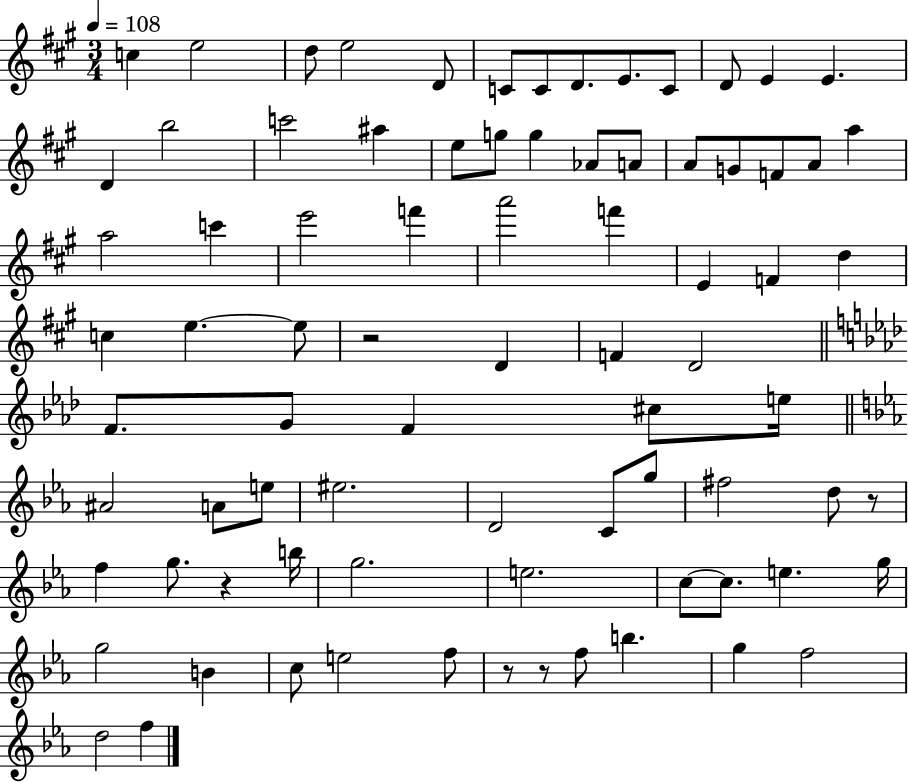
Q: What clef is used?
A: treble